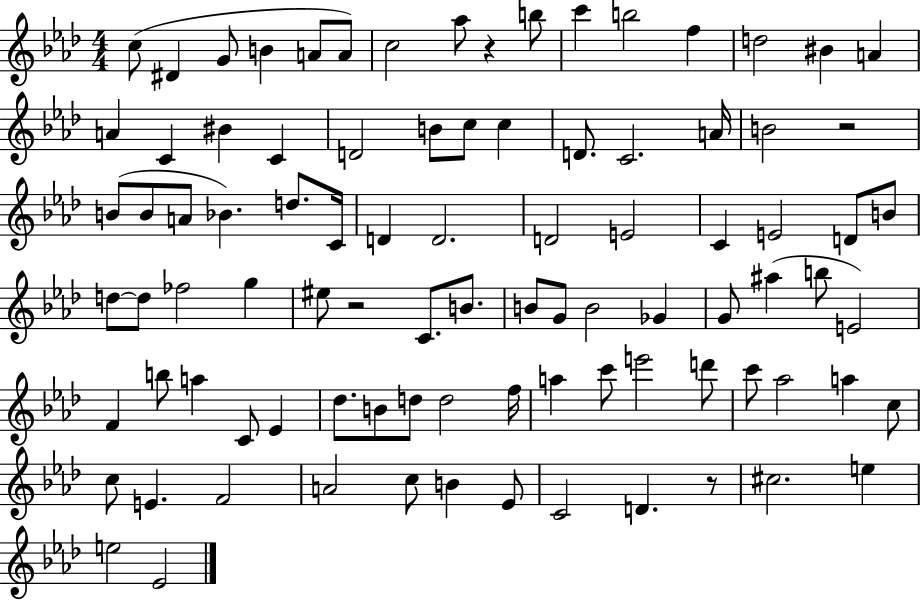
{
  \clef treble
  \numericTimeSignature
  \time 4/4
  \key aes \major
  c''8( dis'4 g'8 b'4 a'8 a'8) | c''2 aes''8 r4 b''8 | c'''4 b''2 f''4 | d''2 bis'4 a'4 | \break a'4 c'4 bis'4 c'4 | d'2 b'8 c''8 c''4 | d'8. c'2. a'16 | b'2 r2 | \break b'8( b'8 a'8 bes'4.) d''8. c'16 | d'4 d'2. | d'2 e'2 | c'4 e'2 d'8 b'8 | \break d''8~ d''8 fes''2 g''4 | eis''8 r2 c'8. b'8. | b'8 g'8 b'2 ges'4 | g'8 ais''4( b''8 e'2) | \break f'4 b''8 a''4 c'8 ees'4 | des''8. b'8 d''8 d''2 f''16 | a''4 c'''8 e'''2 d'''8 | c'''8 aes''2 a''4 c''8 | \break c''8 e'4. f'2 | a'2 c''8 b'4 ees'8 | c'2 d'4. r8 | cis''2. e''4 | \break e''2 ees'2 | \bar "|."
}